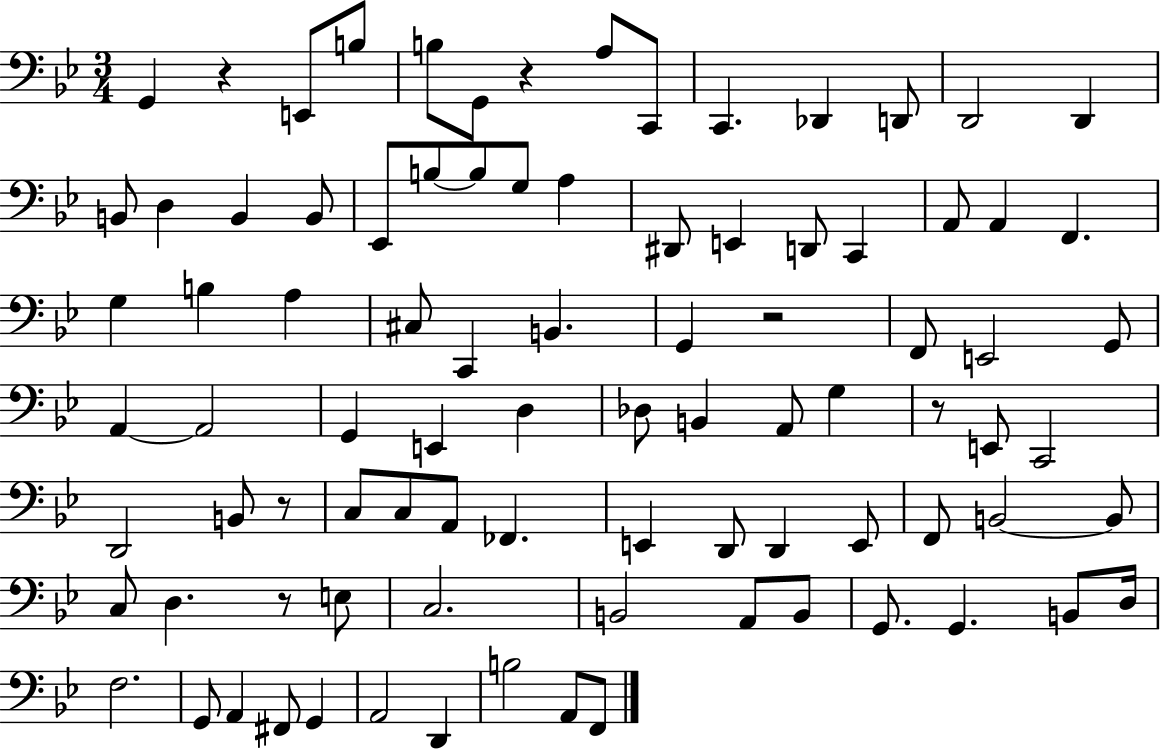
G2/q R/q E2/e B3/e B3/e G2/e R/q A3/e C2/e C2/q. Db2/q D2/e D2/h D2/q B2/e D3/q B2/q B2/e Eb2/e B3/e B3/e G3/e A3/q D#2/e E2/q D2/e C2/q A2/e A2/q F2/q. G3/q B3/q A3/q C#3/e C2/q B2/q. G2/q R/h F2/e E2/h G2/e A2/q A2/h G2/q E2/q D3/q Db3/e B2/q A2/e G3/q R/e E2/e C2/h D2/h B2/e R/e C3/e C3/e A2/e Fb2/q. E2/q D2/e D2/q E2/e F2/e B2/h B2/e C3/e D3/q. R/e E3/e C3/h. B2/h A2/e B2/e G2/e. G2/q. B2/e D3/s F3/h. G2/e A2/q F#2/e G2/q A2/h D2/q B3/h A2/e F2/e